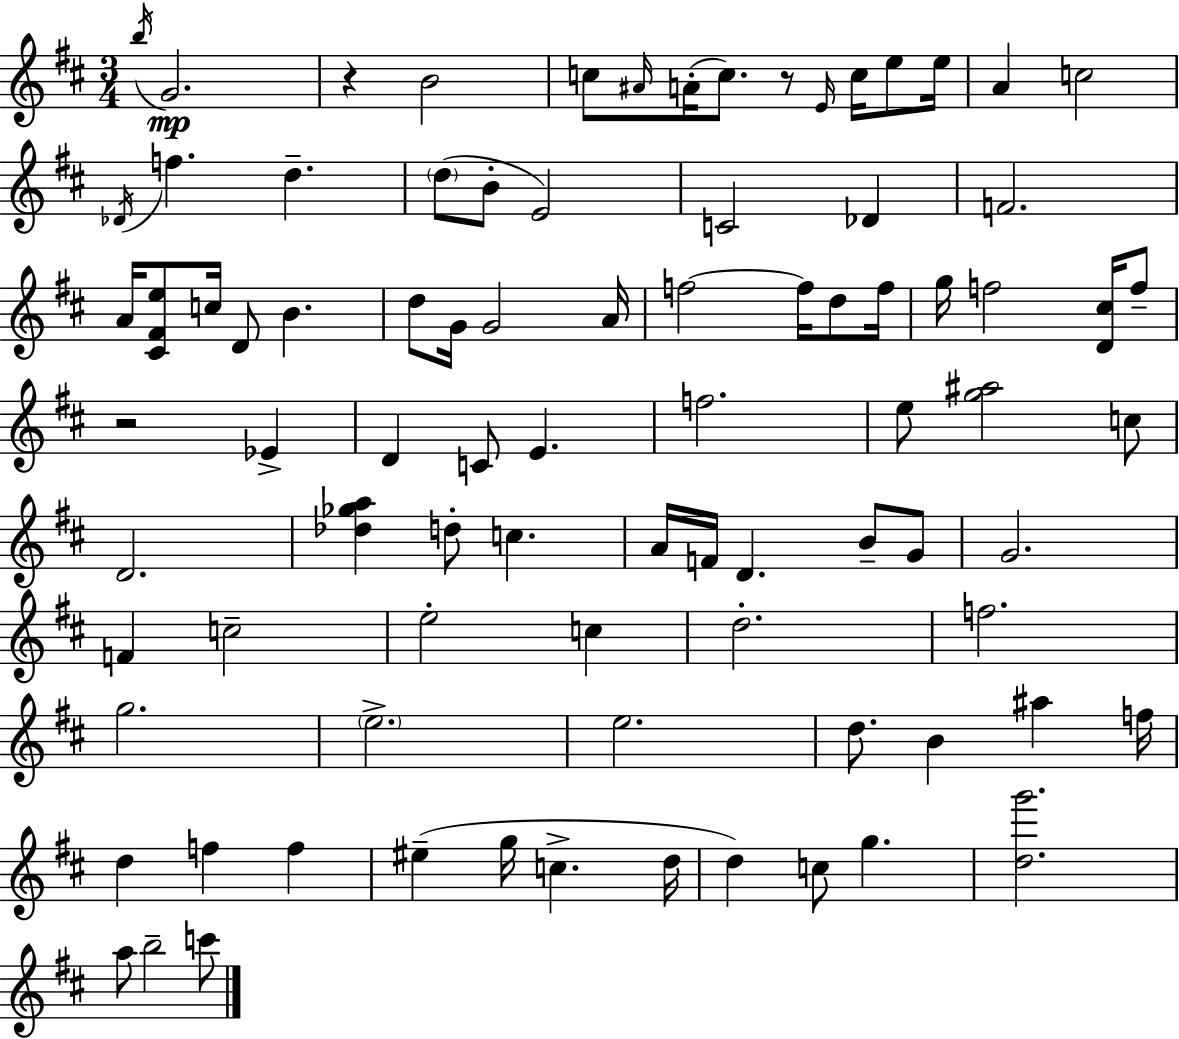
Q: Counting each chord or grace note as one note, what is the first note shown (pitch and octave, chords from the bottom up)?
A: B5